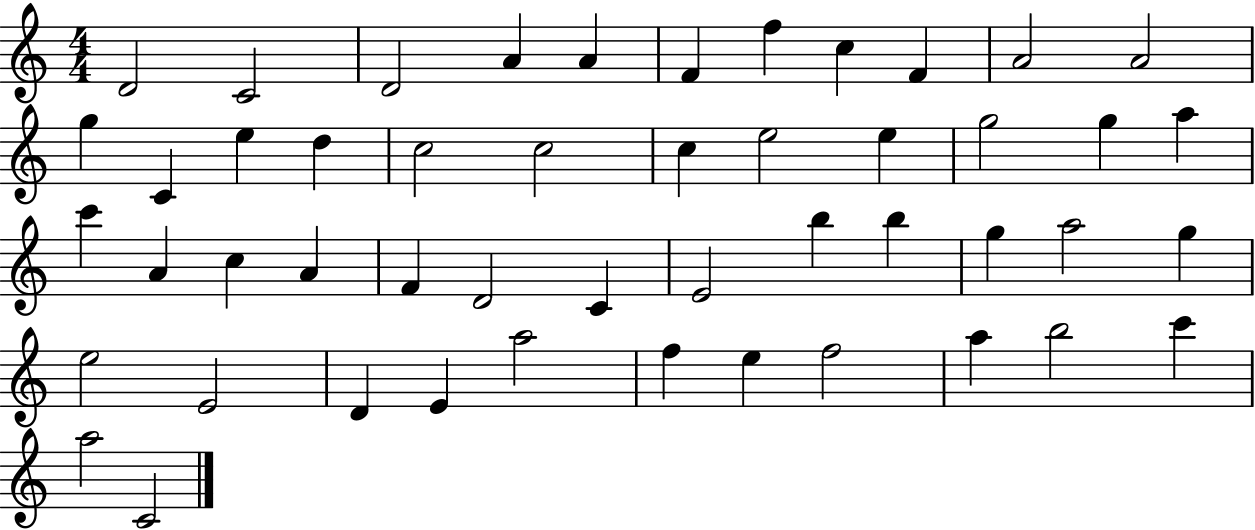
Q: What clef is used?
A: treble